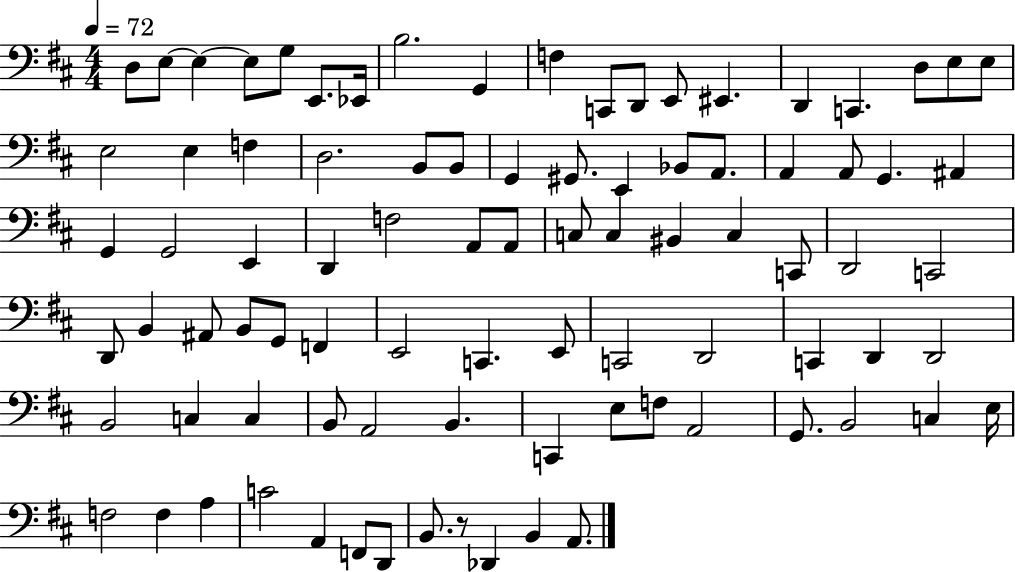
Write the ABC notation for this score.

X:1
T:
M:4/4
L:1/8
Q:1/4=72
K:D clef=bass
D, E,- E,2- E, G, E,,3/2 _E,,/2 | B,6 G,,2 | =F,2 =C,, D,, E,, ^E,,3 | D,,2 =C,,3 D, E, E, |
E,4 E,2 =F,2 | D,6 B,, B,, | G,,2 ^G,,3/2 E,,2 _B,, A,,3/2 | A,,2 A,, G,,3 ^A,,2 |
G,,2 G,,4 E,,2 | D,,2 =F,4 A,, A,, | =C, =C,2 ^B,,2 =C,2 =C,, | D,,4 =C,,4 |
D,, B,,2 ^A,, B,, G,, =F,,2 | E,,4 =C,,3 E,, | =C,,4 D,,4 | =C,,2 D,,2 D,,4 |
B,,4 =C,2 =C,2 | B,, A,,4 B,,3 | =C,,2 E, =F, A,,4 | G,,3/2 B,,4 =C,2 E,/2 |
=F,4 =F,2 A,2 | =C4 A,,2 =F,, D,, | B,,3/2 z _D,,2 B,,2 A,,3/2 |]